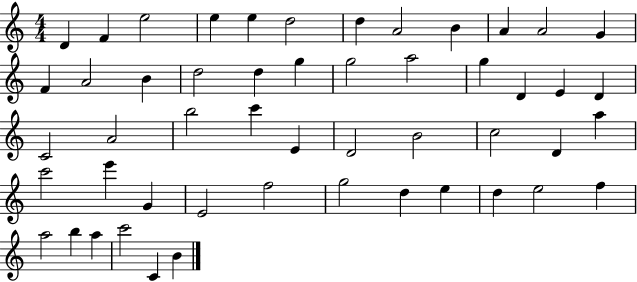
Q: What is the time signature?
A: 4/4